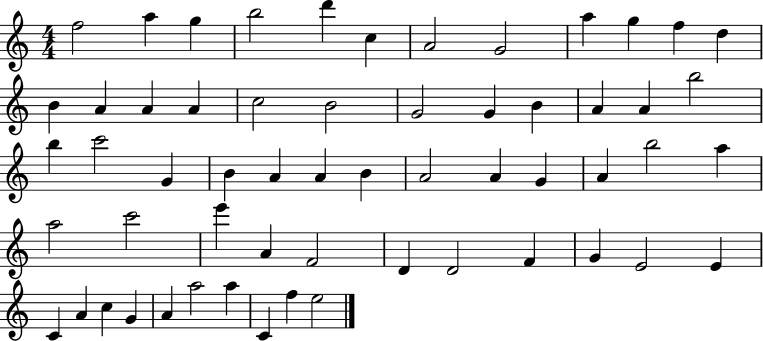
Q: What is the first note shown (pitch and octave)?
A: F5